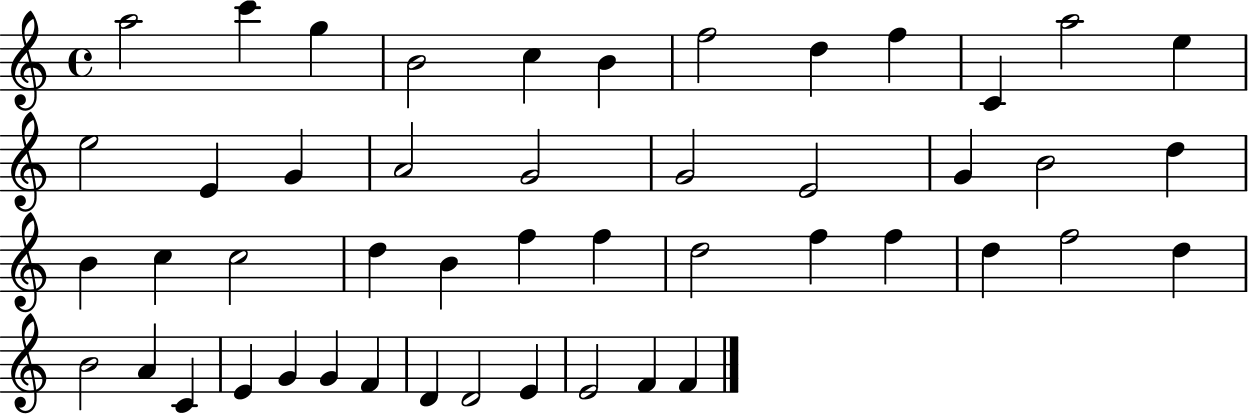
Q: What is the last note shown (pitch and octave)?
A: F4